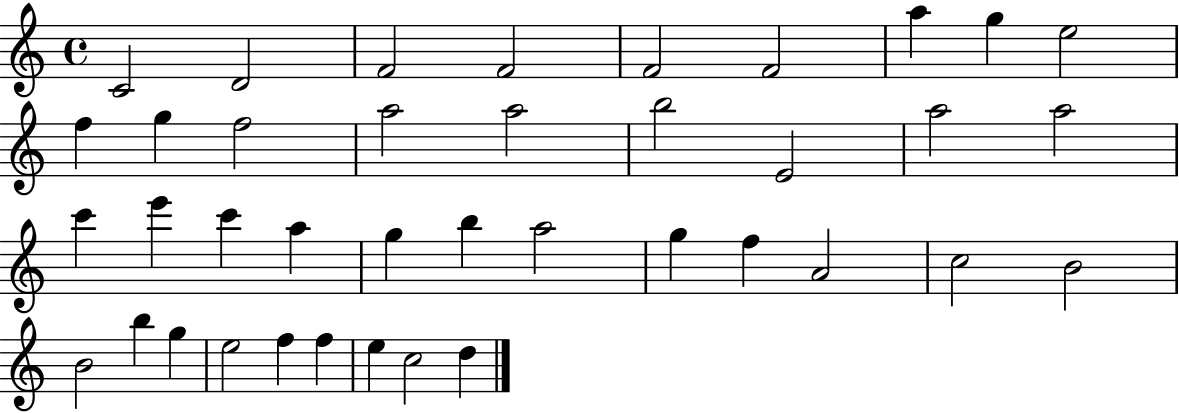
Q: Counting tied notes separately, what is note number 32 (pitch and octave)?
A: B5